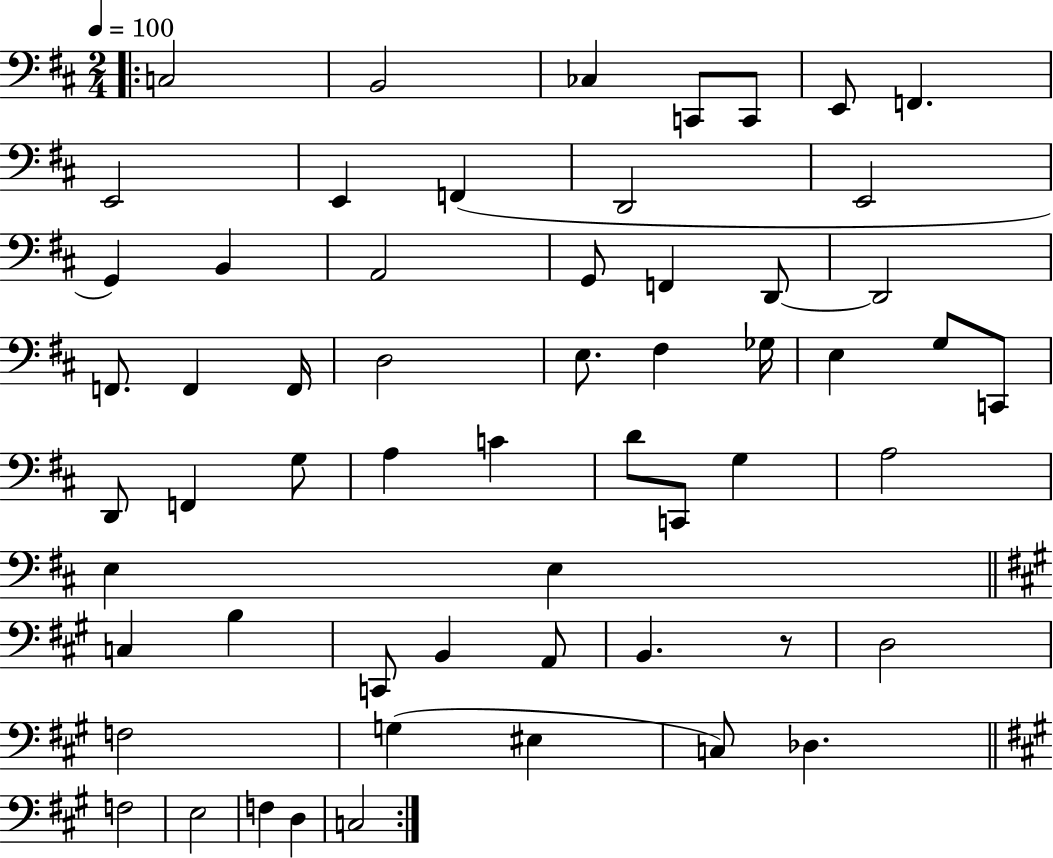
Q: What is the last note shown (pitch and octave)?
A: C3